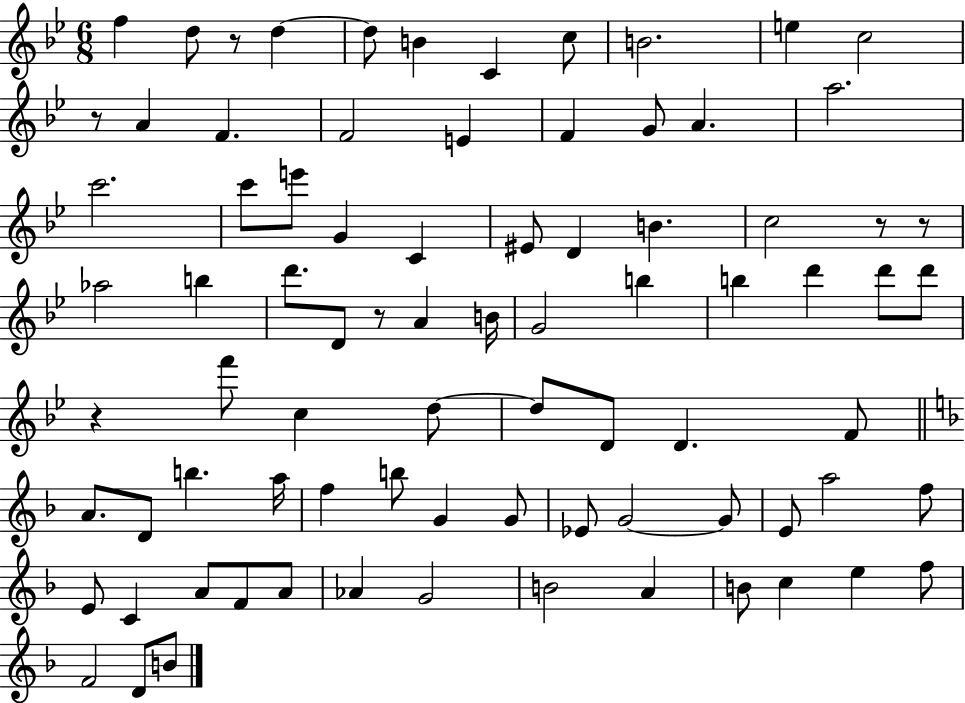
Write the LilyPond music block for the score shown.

{
  \clef treble
  \numericTimeSignature
  \time 6/8
  \key bes \major
  f''4 d''8 r8 d''4~ | d''8 b'4 c'4 c''8 | b'2. | e''4 c''2 | \break r8 a'4 f'4. | f'2 e'4 | f'4 g'8 a'4. | a''2. | \break c'''2. | c'''8 e'''8 g'4 c'4 | eis'8 d'4 b'4. | c''2 r8 r8 | \break aes''2 b''4 | d'''8. d'8 r8 a'4 b'16 | g'2 b''4 | b''4 d'''4 d'''8 d'''8 | \break r4 f'''8 c''4 d''8~ | d''8 d'8 d'4. f'8 | \bar "||" \break \key f \major a'8. d'8 b''4. a''16 | f''4 b''8 g'4 g'8 | ees'8 g'2~ g'8 | e'8 a''2 f''8 | \break e'8 c'4 a'8 f'8 a'8 | aes'4 g'2 | b'2 a'4 | b'8 c''4 e''4 f''8 | \break f'2 d'8 b'8 | \bar "|."
}